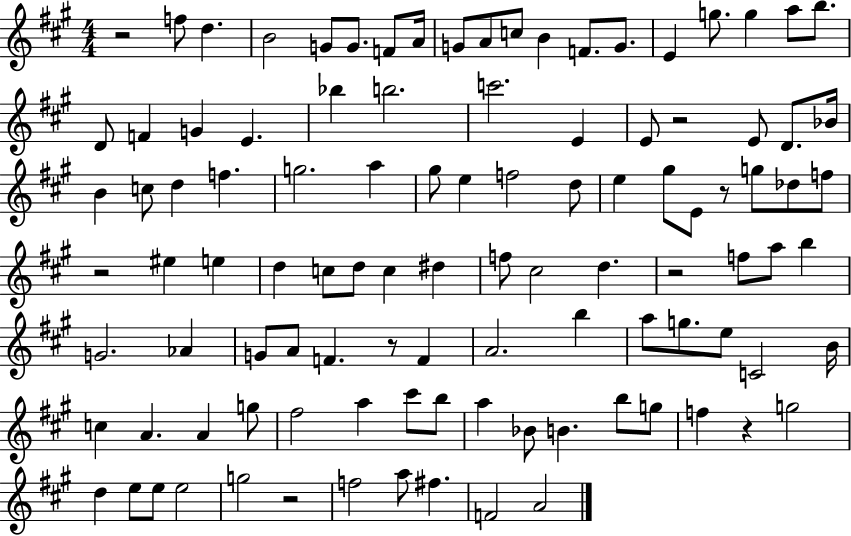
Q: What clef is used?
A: treble